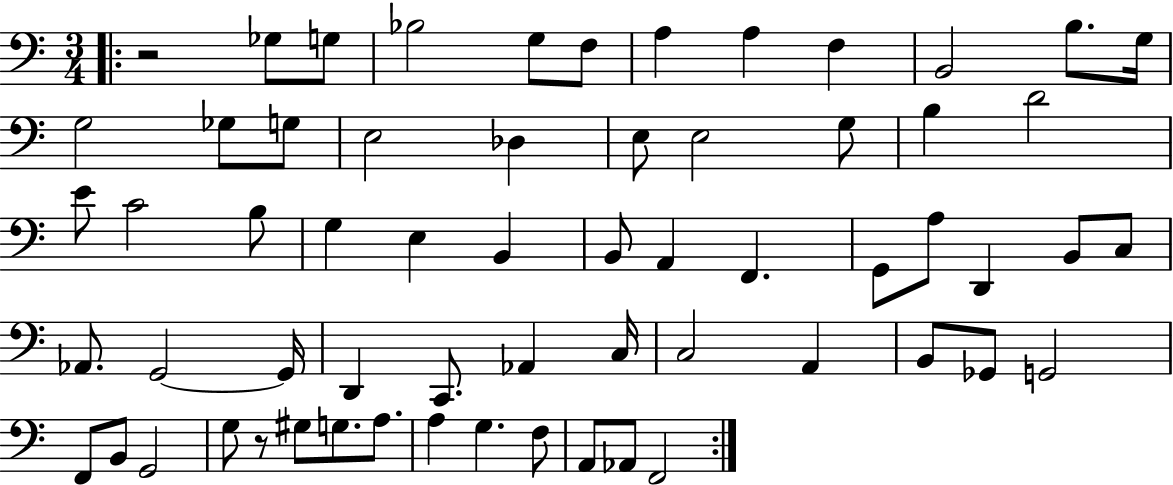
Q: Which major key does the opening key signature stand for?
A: C major